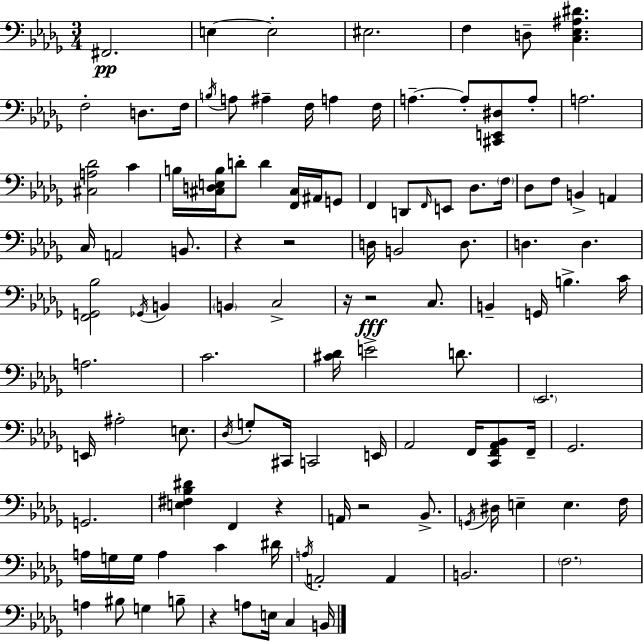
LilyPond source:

{
  \clef bass
  \numericTimeSignature
  \time 3/4
  \key bes \minor
  fis,2.\pp | e4~ e2-. | eis2. | f4 d8-- <c ees ais dis'>4. | \break f2-. d8. f16 | \acciaccatura { b16 } a8 ais4-- f16 a4 f16 | a4.--~ a8-. <cis, e, dis>8 a8-. | a2. | \break <cis a des'>2 c'4 | b16 <cis d e b>16 d'8-. d'4 <f, cis>16 ais,16 g,8 | f,4 d,8 \grace { f,16 } e,8 des8. \parenthesize f16 | des8 f8 b,4-> a,4 | \break c16 a,2 b,8. | r4 r2 | d16 b,2 d8. | d4. d4. | \break <f, g, bes>2 \acciaccatura { ges,16 } b,4 | \parenthesize b,4 c2-> | r16 r2\fff c8. | b,4-- g,16 b4.-> c'16 | \break a2. | c'2. | <cis' des'>16 e'2-> d'8. | \parenthesize ees,2. | \break e,16 ais2-. e8. | \acciaccatura { des16 } g8-. cis,16 c,2 e,16 | aes,2 f,16 <c, f, aes, bes,>8 f,16-- | ges,2. | \break g,2. | <e fis bes dis'>4 f,4 r4 | a,16 r2 bes,8.-> | \acciaccatura { g,16 } dis16 e4-- e4. f16 | \break a16 g16 g16 a4 c'4 dis'16 | \acciaccatura { a16 } a,2-. a,4 | b,2. | \parenthesize f2. | \break a4 bis8 g4 b8-- | r4 a8 e16 c4 b,16 | \bar "|."
}